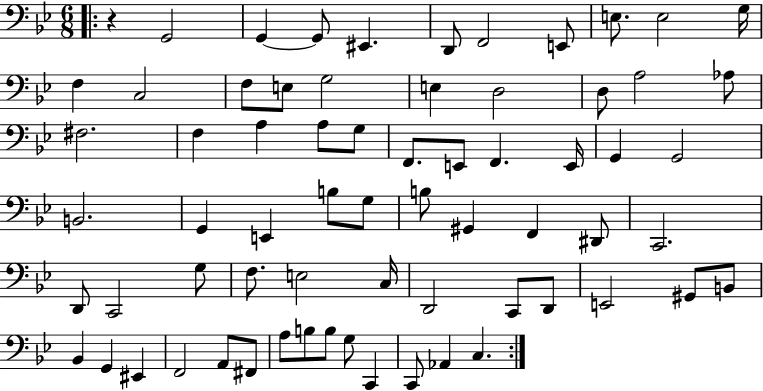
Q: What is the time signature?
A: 6/8